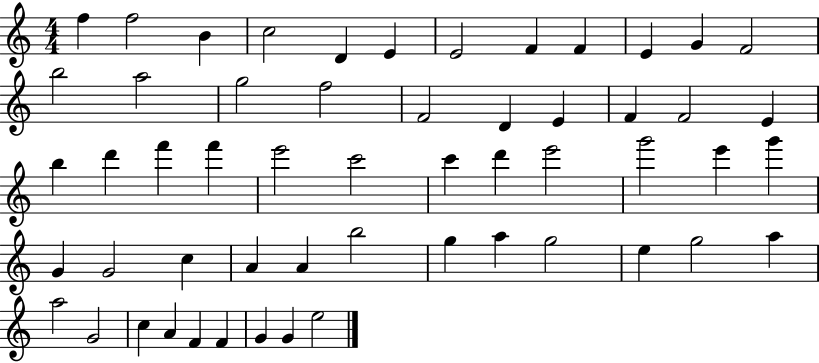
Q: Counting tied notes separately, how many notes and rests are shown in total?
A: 55